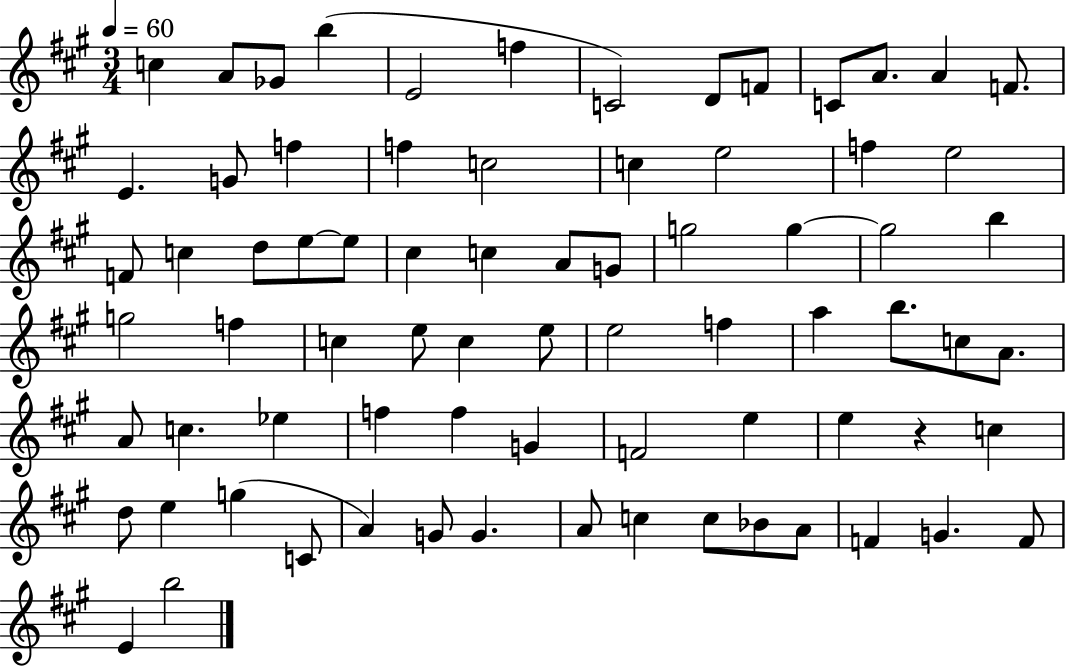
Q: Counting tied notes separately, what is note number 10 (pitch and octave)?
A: C4